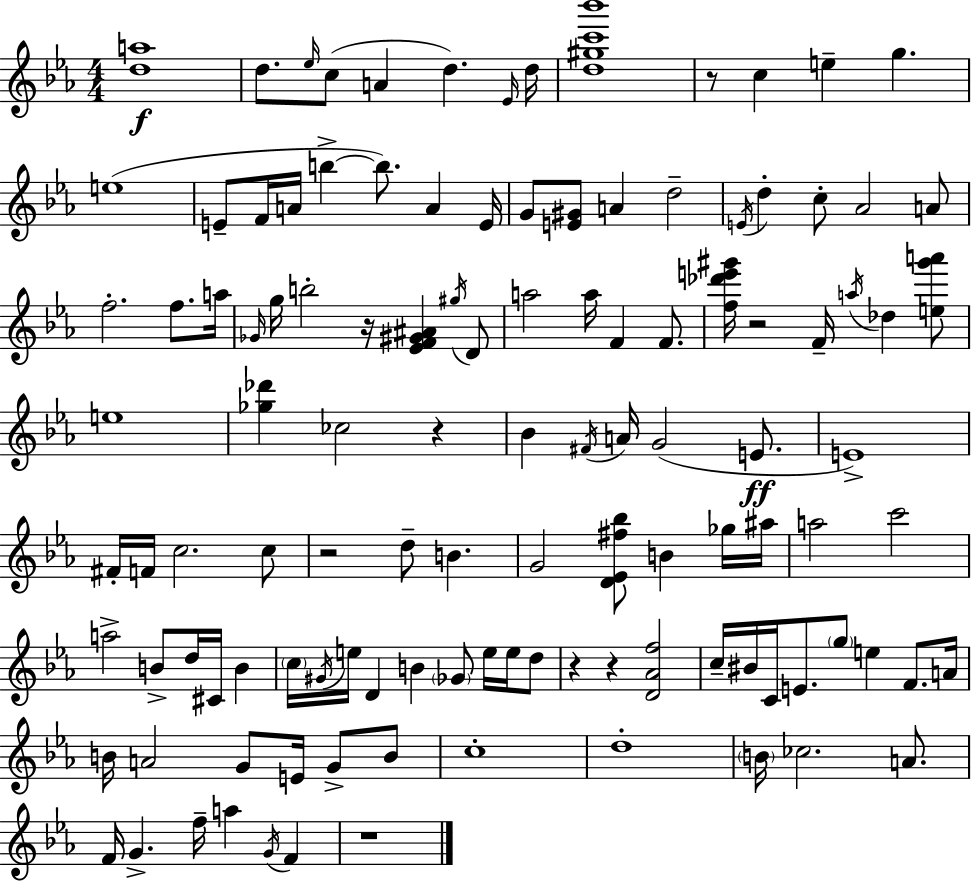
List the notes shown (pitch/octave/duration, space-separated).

[D5,A5]/w D5/e. {Eb5/s} C5/e A4/q D5/q. {Eb4/s} D5/s [D5,G#5,C6,Bb6]/w R/e C5/q E5/q G5/q. E5/w E4/e F4/s A4/s B5/q B5/e. A4/q E4/s G4/e [E4,G#4]/e A4/q D5/h {E4/s} D5/q C5/e Ab4/h A4/e F5/h. F5/e. A5/s {Gb4/s} G5/s B5/h R/s [Eb4,F4,G#4,A#4]/q {G#5/s} D4/e A5/h A5/s F4/q F4/e. [F5,Db6,E6,G#6]/s R/h F4/s {A5/s} Db5/q [E5,G#6,A6]/e E5/w [Gb5,Db6]/q Cb5/h R/q Bb4/q {F#4/s} A4/s G4/h E4/e. E4/w F#4/s F4/s C5/h. C5/e R/h D5/e B4/q. G4/h [D4,Eb4,F#5,Bb5]/e B4/q Gb5/s A#5/s A5/h C6/h A5/h B4/e D5/s C#4/s B4/q C5/s {G#4/s} E5/s D4/q B4/q Gb4/e E5/s E5/s D5/e R/q R/q [D4,Ab4,F5]/h C5/s B#4/s C4/s E4/e. G5/e E5/q F4/e. A4/s B4/s A4/h G4/e E4/s G4/e B4/e C5/w D5/w B4/s Cb5/h. A4/e. F4/s G4/q. F5/s A5/q {G4/s} F4/q R/w